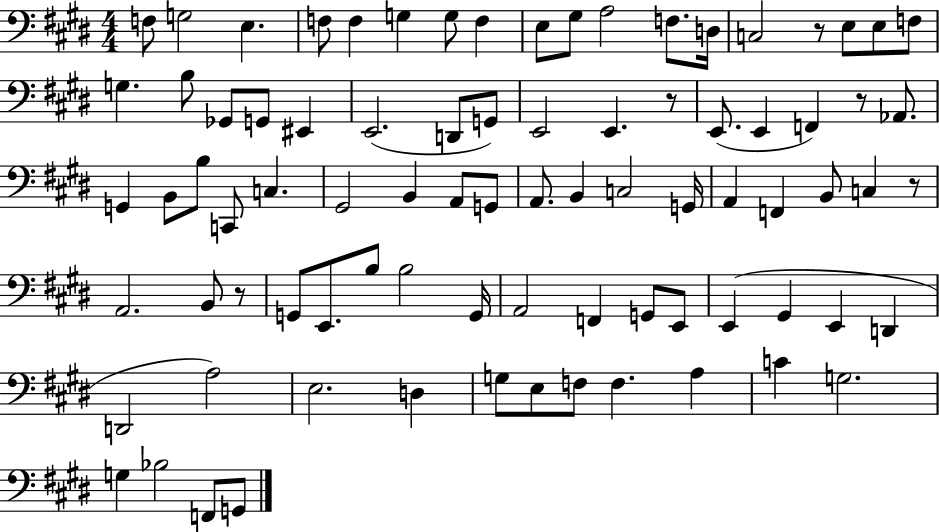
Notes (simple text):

F3/e G3/h E3/q. F3/e F3/q G3/q G3/e F3/q E3/e G#3/e A3/h F3/e. D3/s C3/h R/e E3/e E3/e F3/e G3/q. B3/e Gb2/e G2/e E#2/q E2/h. D2/e G2/e E2/h E2/q. R/e E2/e. E2/q F2/q R/e Ab2/e. G2/q B2/e B3/e C2/e C3/q. G#2/h B2/q A2/e G2/e A2/e. B2/q C3/h G2/s A2/q F2/q B2/e C3/q R/e A2/h. B2/e R/e G2/e E2/e. B3/e B3/h G2/s A2/h F2/q G2/e E2/e E2/q G#2/q E2/q D2/q D2/h A3/h E3/h. D3/q G3/e E3/e F3/e F3/q. A3/q C4/q G3/h. G3/q Bb3/h F2/e G2/e